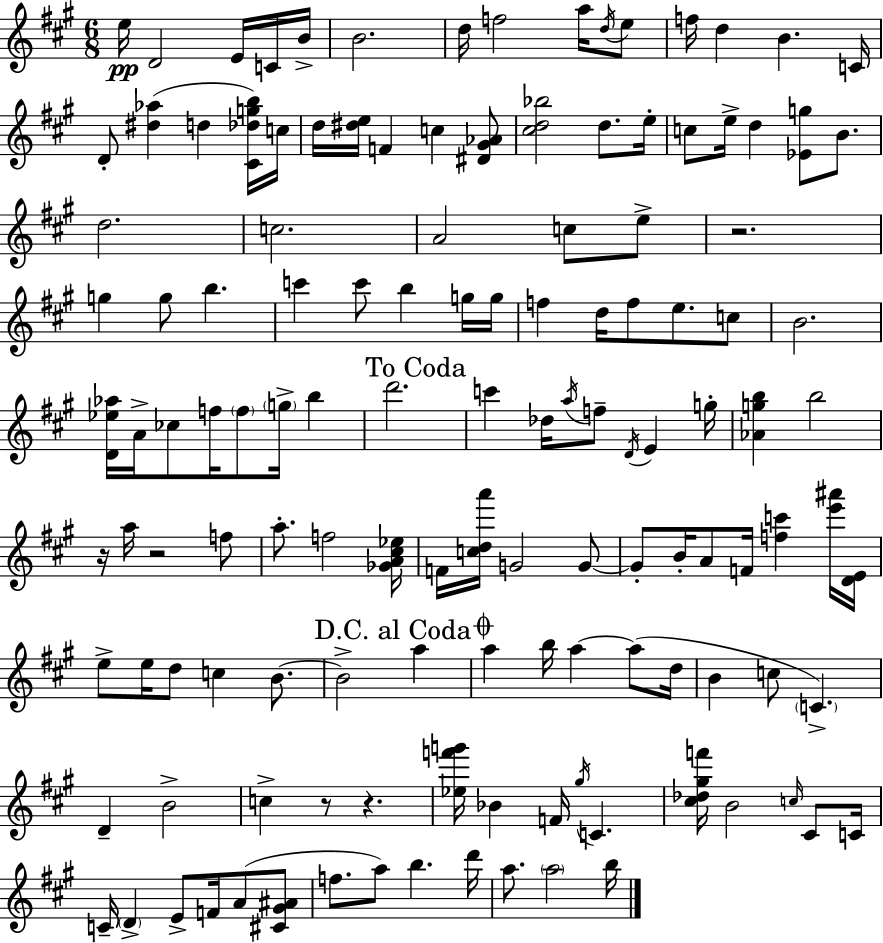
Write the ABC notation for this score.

X:1
T:
M:6/8
L:1/8
K:A
!pp!e/2 D4 E/2 =C/2 !accent!B/2 | B6 | d/2 =f4 a/2 {/d/2} e | =f/2 d2 B3 =C/2 |
.D ([^d_a]2 =d2 [C_d=gb]/2) =c/2 | d/2 [^de]/2 =F2 =c2 [^DG_A] | [cd_b]4 d3/2 .e/2 | =c !accent!e/2 d2 [_E=g] B3/2 |
d6 | =c6 | A4 =c !accent!e | z6 |
=g2 =g b3 | =c'2 =c' b2 =g/2 =g/2 | =f2 d/2 =f e3/2 =c | B6 |
[D_e_a]/2 !accent!=A/2 _c =f/2 =f !accent!=g/2 b2 | d'6 "^To Coda"| =c'2 _d/2 {/a/2} !tenuto!=f {/=D/2} E2 .=g/2 | [_A=gb]2 b4 |
z/2 a/2 z4 =f | .a3/2 =f4 [_GAc_e]/2 | =F/2 [=cda']/2 =G4 =G- | .=G .B/2 A =F/2 [=f=c']2 [e'^a']/2 [DE]/2 |
!accent!e e/2 d =c2 B3/2- | !accent!B4 a2 "^D.C. al Coda"| !coda!a2 b/2 a2- (a d/2 | B2 =c !accent!=C3) |
!tenuto!D2 !accent!B4 | !accent!=c2 z z3 | [_e=f'=g']/2 _B2 =F/2 {/^g/2} =C3 | [c_dg=f']/2 B4 {=c/2} ^C =C/2 |
!tenuto!=C/2 !accent!D2 !accent!E =F/2 (A [^CG^A] | =f3/2 a) b3 d'/2 | a3/2 a4 b/2 |]